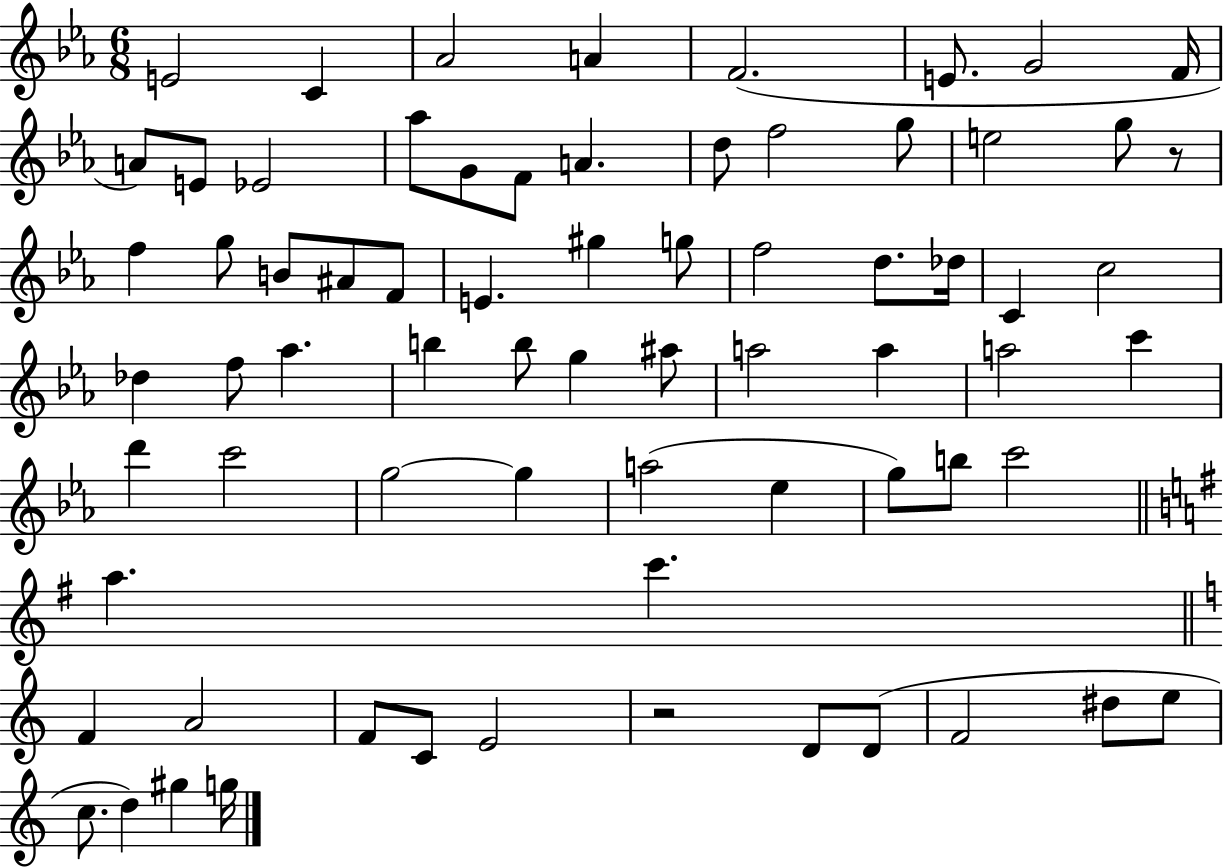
X:1
T:
M:6/8
L:1/8
K:Eb
=E4 C2 | A4 =A2 | (F6 | =E3/2 G4 F/2 |
=A) =E _E4 | a G F =A3 | d f4 g | =e4 g z |
f2 g =B ^A F | =E3 ^g2 =g | f4 d3/2 _d/2 | C2 c4 |
_d2 f a3 | =b2 =b g2 ^a | =a4 =a2 | =a4 c'2 |
d'2 c'4 | g4- g2 | (=a4 e2 | g) =b c'4 ||
K:G
a3 c'3 ||
K:C
F2 A4 | F C E4 | z4 D (D | F4 ^d e |
c3/2 d2) ^g2 =g/2 |]